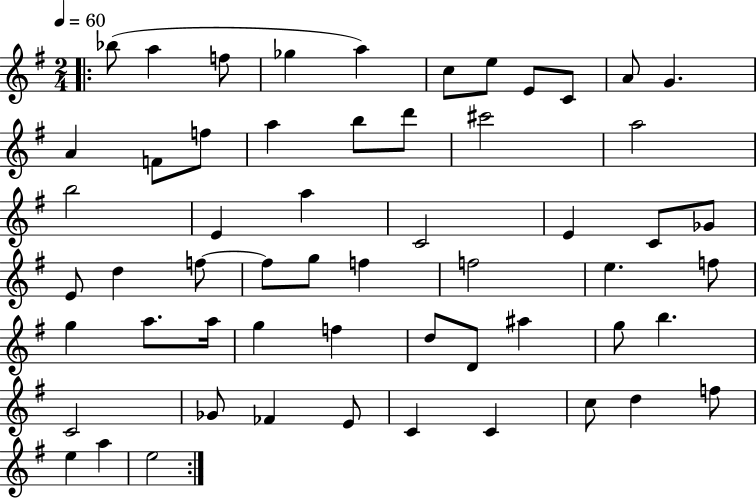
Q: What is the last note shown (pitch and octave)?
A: E5